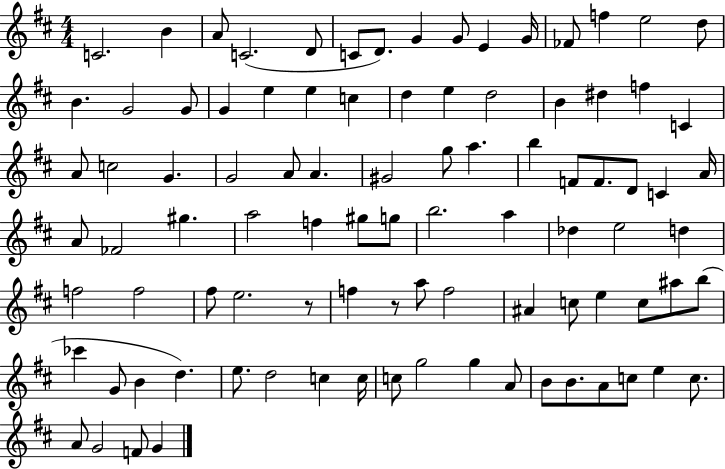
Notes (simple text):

C4/h. B4/q A4/e C4/h. D4/e C4/e D4/e. G4/q G4/e E4/q G4/s Fb4/e F5/q E5/h D5/e B4/q. G4/h G4/e G4/q E5/q E5/q C5/q D5/q E5/q D5/h B4/q D#5/q F5/q C4/q A4/e C5/h G4/q. G4/h A4/e A4/q. G#4/h G5/e A5/q. B5/q F4/e F4/e. D4/e C4/q A4/s A4/e Fb4/h G#5/q. A5/h F5/q G#5/e G5/e B5/h. A5/q Db5/q E5/h D5/q F5/h F5/h F#5/e E5/h. R/e F5/q R/e A5/e F5/h A#4/q C5/e E5/q C5/e A#5/e B5/e Cb6/q G4/e B4/q D5/q. E5/e. D5/h C5/q C5/s C5/e G5/h G5/q A4/e B4/e B4/e. A4/e C5/e E5/q C5/e. A4/e G4/h F4/e G4/q